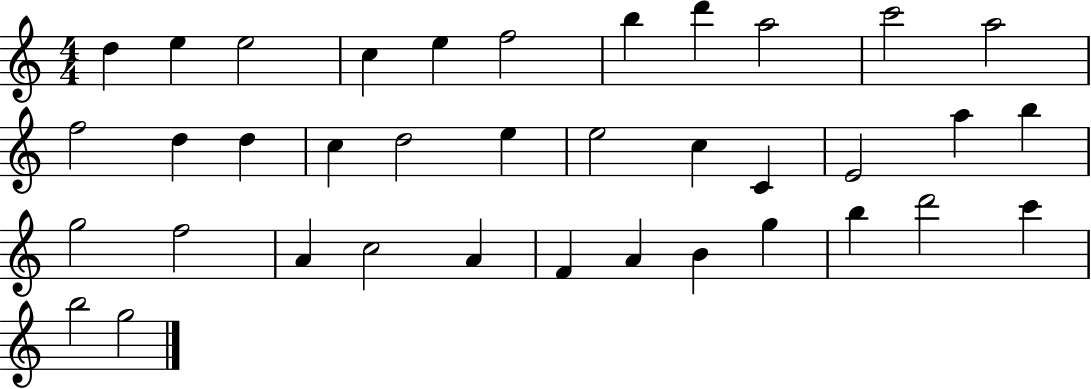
D5/q E5/q E5/h C5/q E5/q F5/h B5/q D6/q A5/h C6/h A5/h F5/h D5/q D5/q C5/q D5/h E5/q E5/h C5/q C4/q E4/h A5/q B5/q G5/h F5/h A4/q C5/h A4/q F4/q A4/q B4/q G5/q B5/q D6/h C6/q B5/h G5/h